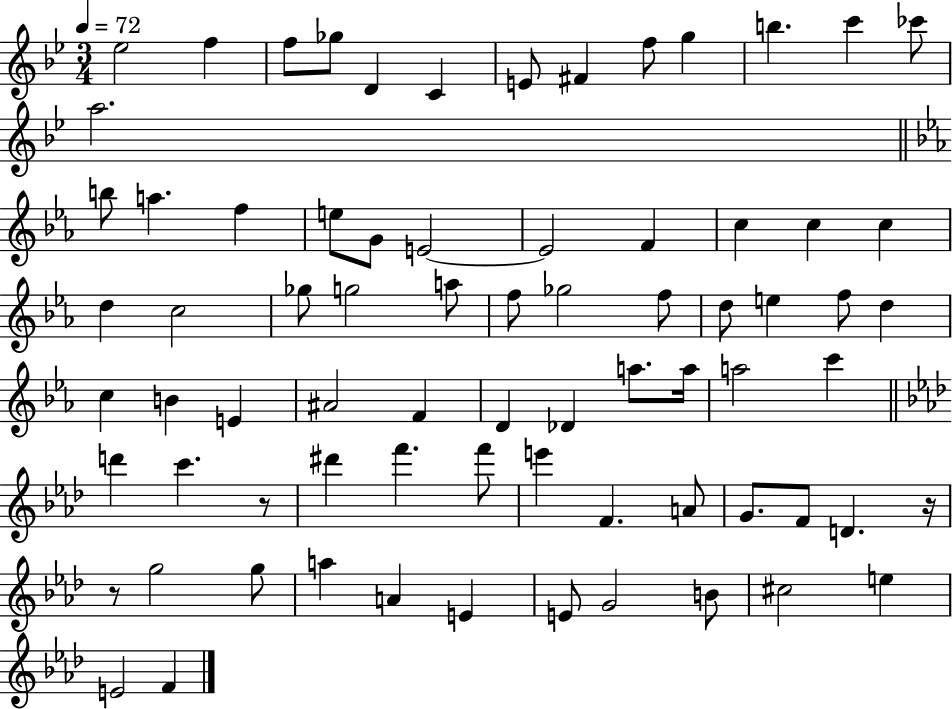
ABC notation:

X:1
T:
M:3/4
L:1/8
Q:1/4=72
K:Bb
e4 f2 | f _g D2 C2 | =E ^F2 =f g2 | =b3 c'2 _c' |
a6 ||
K:Eb
=b =a3 f2 | =e G =E4- | =E4 F2 | c2 c2 c2 |
d2 c4 | _g =g4 =a | f _g4 f | d =e2 f d2 |
c2 =B2 =E2 | ^A4 F2 | D2 _D2 =a3/2 =a/2 | =a4 c'2 ||
K:Ab
=d'2 c'3 z | ^d'2 f'3 f' | =e'2 F3 =A | G3/2 F =D3 z/2 |
z g4 g | =a2 =A2 =E2 | =E G4 =B | ^c4 =e2 |
=E4 F2 |]